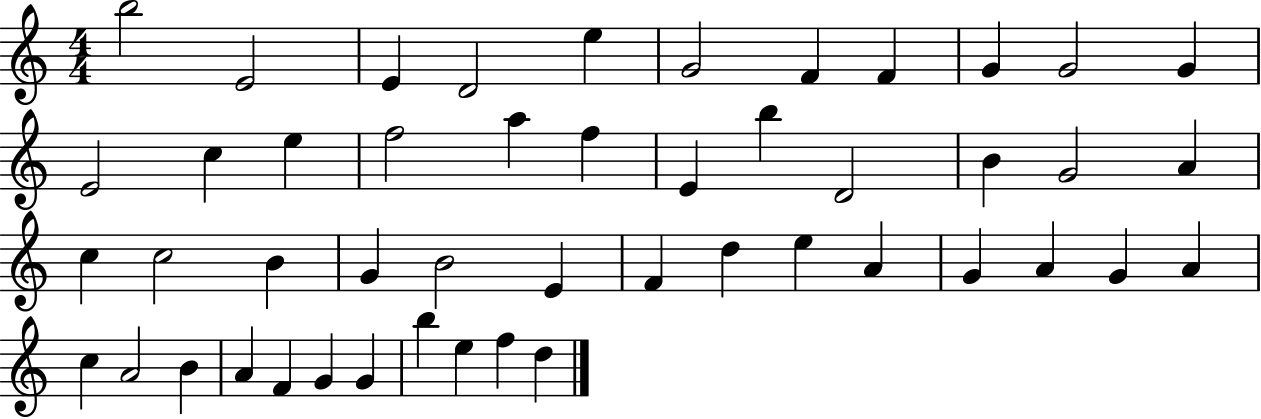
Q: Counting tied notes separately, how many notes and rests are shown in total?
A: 48